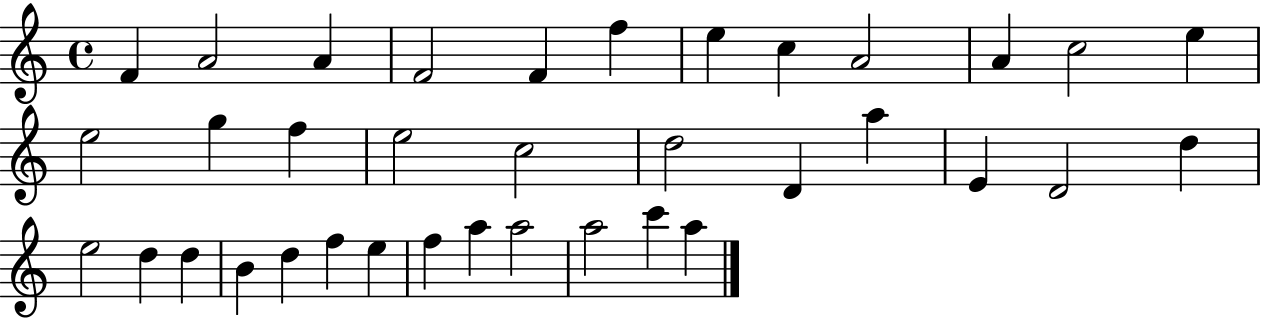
{
  \clef treble
  \time 4/4
  \defaultTimeSignature
  \key c \major
  f'4 a'2 a'4 | f'2 f'4 f''4 | e''4 c''4 a'2 | a'4 c''2 e''4 | \break e''2 g''4 f''4 | e''2 c''2 | d''2 d'4 a''4 | e'4 d'2 d''4 | \break e''2 d''4 d''4 | b'4 d''4 f''4 e''4 | f''4 a''4 a''2 | a''2 c'''4 a''4 | \break \bar "|."
}